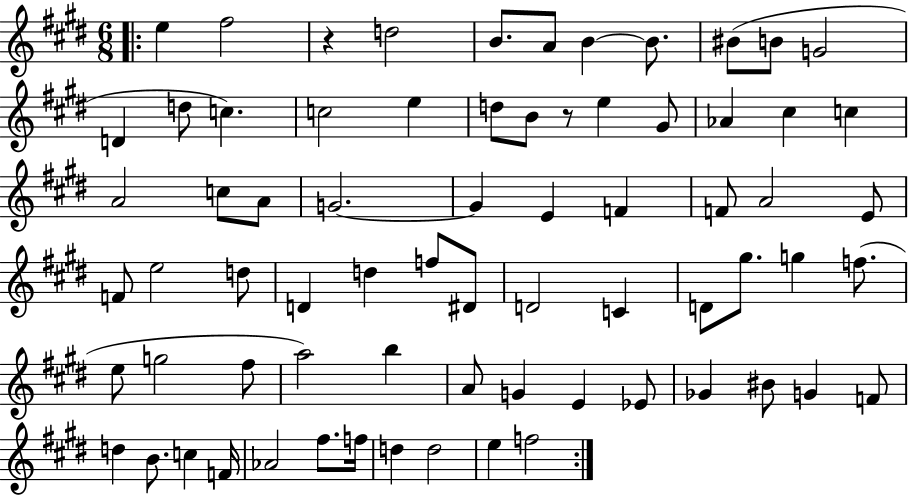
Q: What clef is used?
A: treble